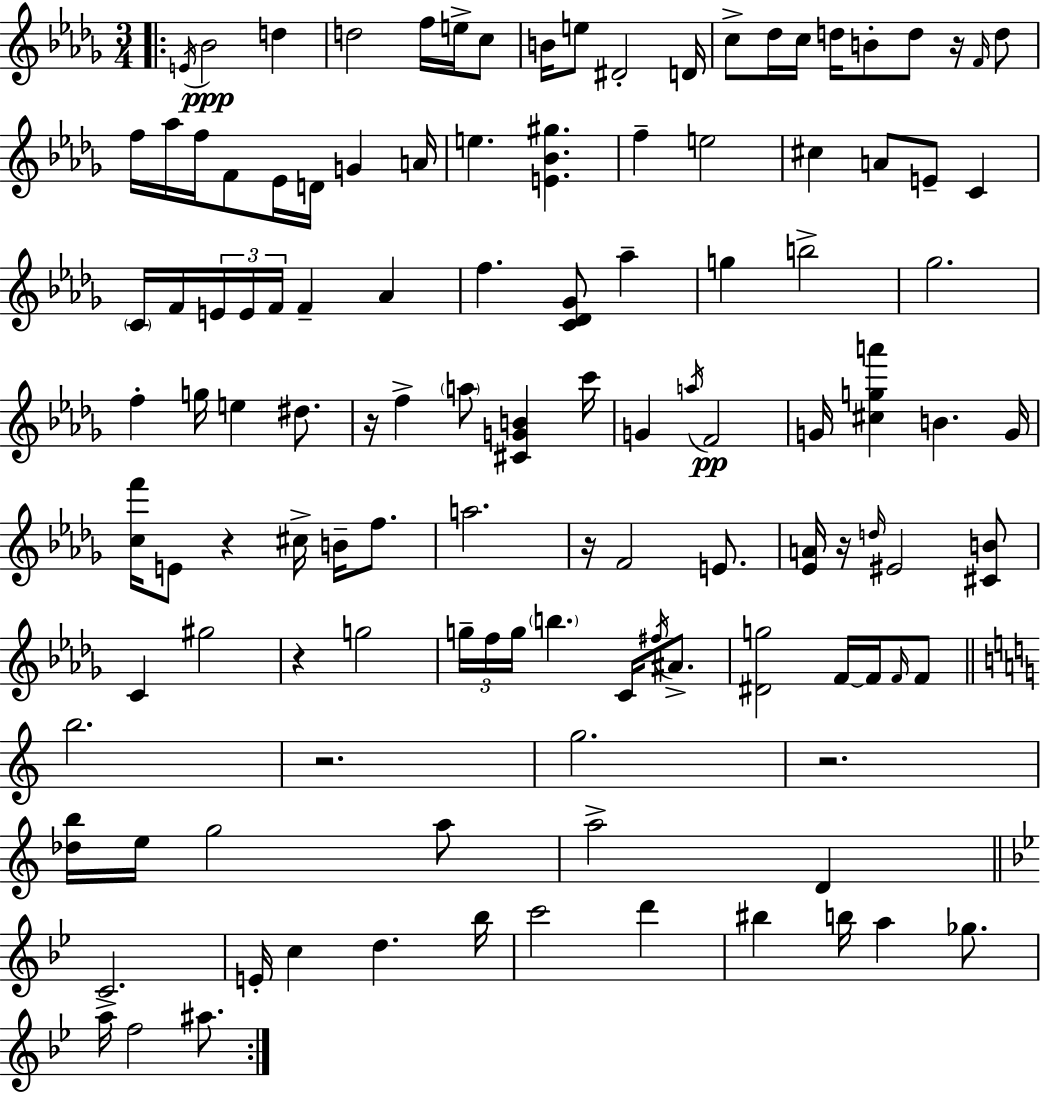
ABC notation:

X:1
T:
M:3/4
L:1/8
K:Bbm
|: {/=E/2} !ppp!B4 =d2 | =d4 f/2 !accent!=e/2 c | =B/2 =e .^D4 =D/2 | !accent!c d/2 c/2 =d/2 .=B =d z/2 {F/2} =d |
f/2 a/2 f/2 F E/2 =D/2 =G2 =A/2 | =e3 [=EB^g]3 | !tenuto!f2 =e4 | ^c2 =A !tenuto!=E =C2 |
C/2 F/2 (3=E/2 =E/2 F/2 !tenuto!F2 A2 | f3 [CDG] !tenuto!a2 | =g2 !accent!=b4 | g6 |
.f2 =g/2 =e2 ^d3/2 | z/2 !accent!f2 =a [^C=G=B]2 =c'/2 | =G2 {/=a/2} !pp!F4 | =G/2 [^c=g=a']2 =B3 =G/2 |
[cf']/2 =E z2 !accent!^c/2 !tenuto!=B/2 f3/2 | =a6 | z/2 F4 =E3/2 | [E=A]/2 z/2 {=d/2} ^E4 [^C=B] |
C2 ^g4 | z2 =g4 | (3!tenuto!=g/2 f/2 =g/2 =b3 C/2 {/^f/2} !accent!^A3/2 | [^D=g]4 F/2- F/2 {F/2} F ||
K:Am
b6 | z6 | g6 | z6 |
[_db]/2 e/2 g4 a | !accent!a4 D2 ||
K:Bb
C6 | .=E/2 c2 d3 b/2 | c'4 d'2 | ^b2 =b/2 a2 _g3/2 |
!accent!a/2 f4 ^a3/2 :|